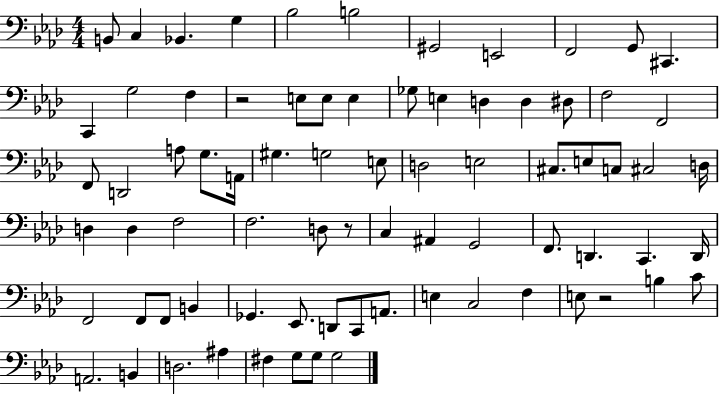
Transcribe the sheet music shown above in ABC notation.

X:1
T:
M:4/4
L:1/8
K:Ab clef=bass
=B,, C,2 _B,,3 G,2 | B,4 =B,4 | ^G,,4 =E,,4 | F,,4 G,, ^C,,3 |
C,,2 G,4 F,2 | z4 =E, =E, =E,2 | _G, =E,2 =D,2 =D,2 ^D, | F,4 F,,4 |
F,, =D,,4 =A, G,3/2 =A,,/2 | ^G,3 =G,4 =E, | =D,4 =E,4 | ^C,3/2 =E, =C, ^C,4 =D,/2 |
=D,2 =D,2 F,4 | F,6 =D, z | C,2 ^A,,2 G,,4 | F,,3/2 =D,,3 C,,3 =D,,/2 |
F,,4 F,, F,, =B,,2 | _G,,3 E,,3/2 =D,, C,, =A,,3/2 | =E,2 C,4 F,2 | =E, z4 =B,2 C |
=A,,6 =B,,2 | =D,6 ^A,2 | ^F,2 G, G, G,4 |]